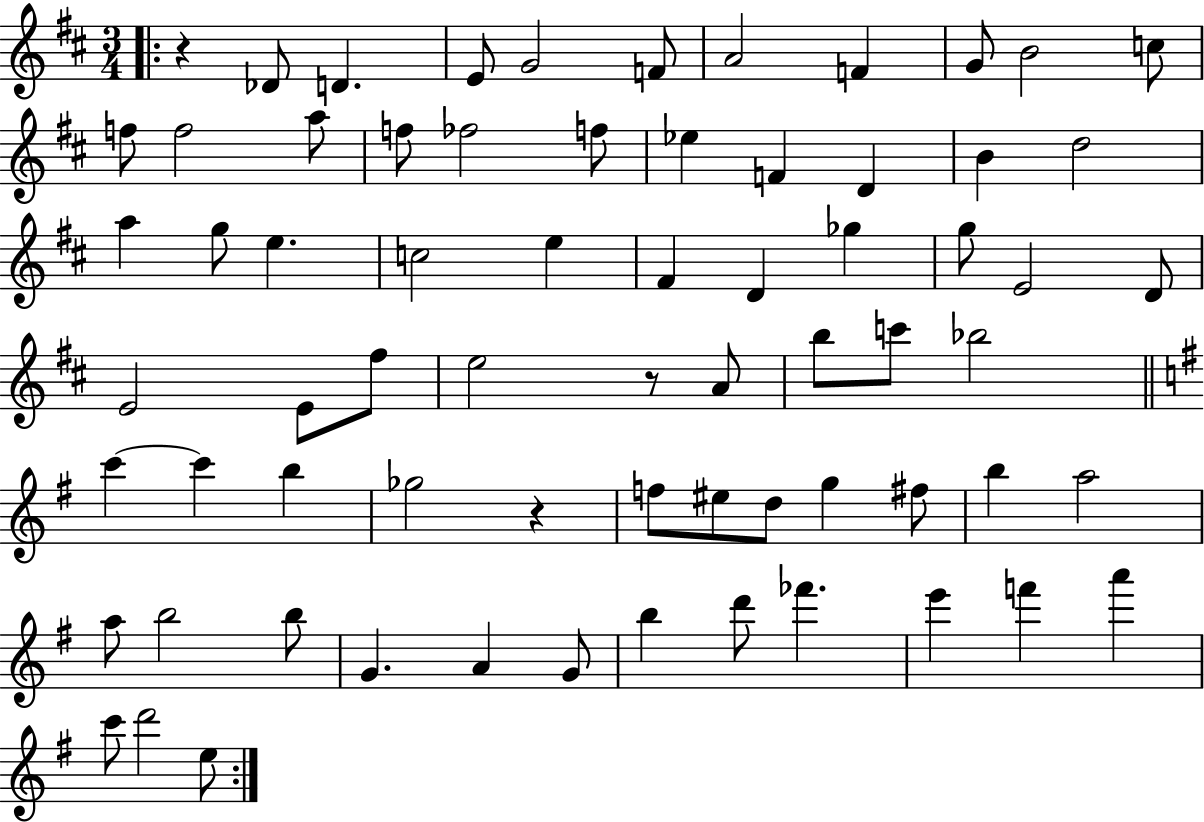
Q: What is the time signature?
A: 3/4